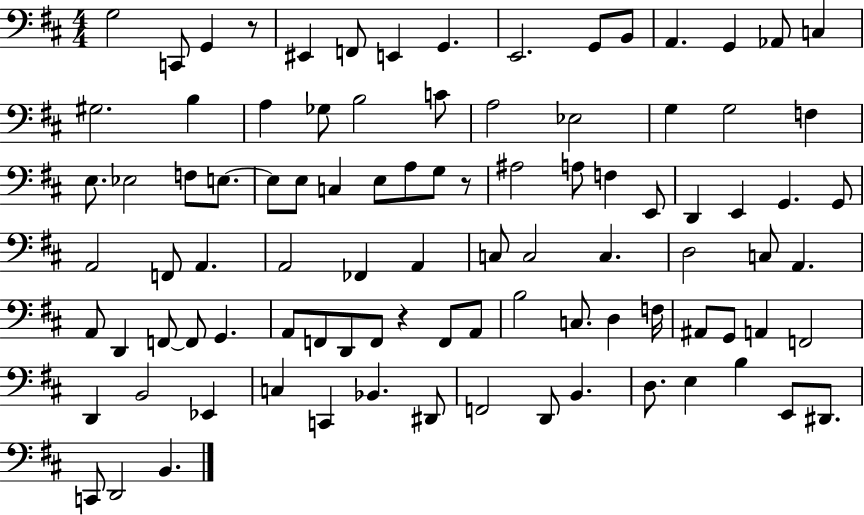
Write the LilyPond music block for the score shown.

{
  \clef bass
  \numericTimeSignature
  \time 4/4
  \key d \major
  g2 c,8 g,4 r8 | eis,4 f,8 e,4 g,4. | e,2. g,8 b,8 | a,4. g,4 aes,8 c4 | \break gis2. b4 | a4 ges8 b2 c'8 | a2 ees2 | g4 g2 f4 | \break e8. ees2 f8 e8.~ | e8 e8 c4 e8 a8 g8 r8 | ais2 a8 f4 e,8 | d,4 e,4 g,4. g,8 | \break a,2 f,8 a,4. | a,2 fes,4 a,4 | c8 c2 c4. | d2 c8 a,4. | \break a,8 d,4 f,8~ f,8 g,4. | a,8 f,8 d,8 f,8 r4 f,8 a,8 | b2 c8. d4 f16 | ais,8 g,8 a,4 f,2 | \break d,4 b,2 ees,4 | c4 c,4 bes,4. dis,8 | f,2 d,8 b,4. | d8. e4 b4 e,8 dis,8. | \break c,8 d,2 b,4. | \bar "|."
}